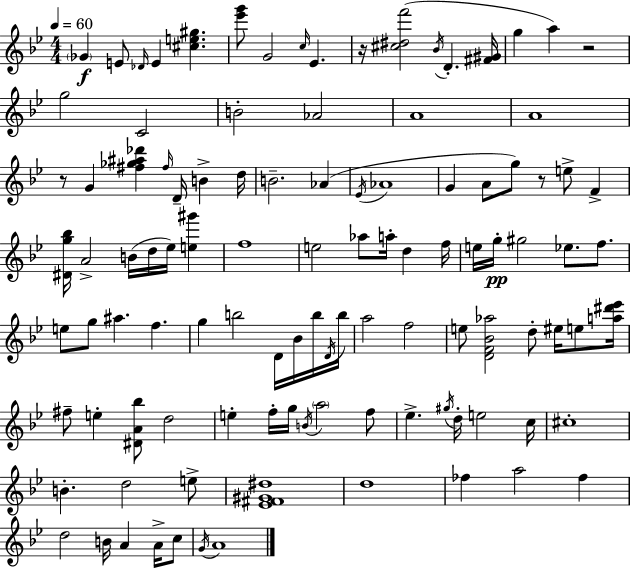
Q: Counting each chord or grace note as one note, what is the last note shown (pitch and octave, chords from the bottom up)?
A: A4